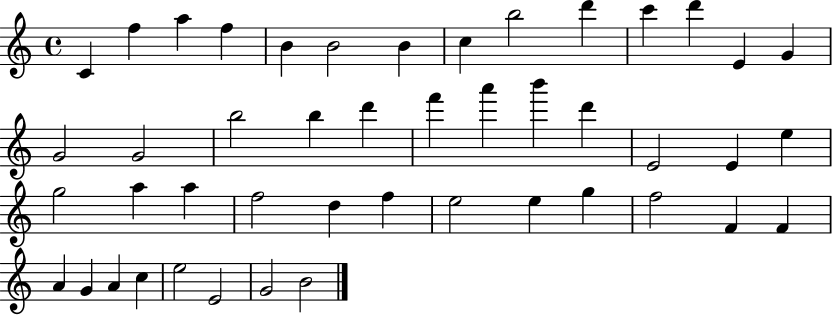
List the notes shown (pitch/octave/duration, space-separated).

C4/q F5/q A5/q F5/q B4/q B4/h B4/q C5/q B5/h D6/q C6/q D6/q E4/q G4/q G4/h G4/h B5/h B5/q D6/q F6/q A6/q B6/q D6/q E4/h E4/q E5/q G5/h A5/q A5/q F5/h D5/q F5/q E5/h E5/q G5/q F5/h F4/q F4/q A4/q G4/q A4/q C5/q E5/h E4/h G4/h B4/h